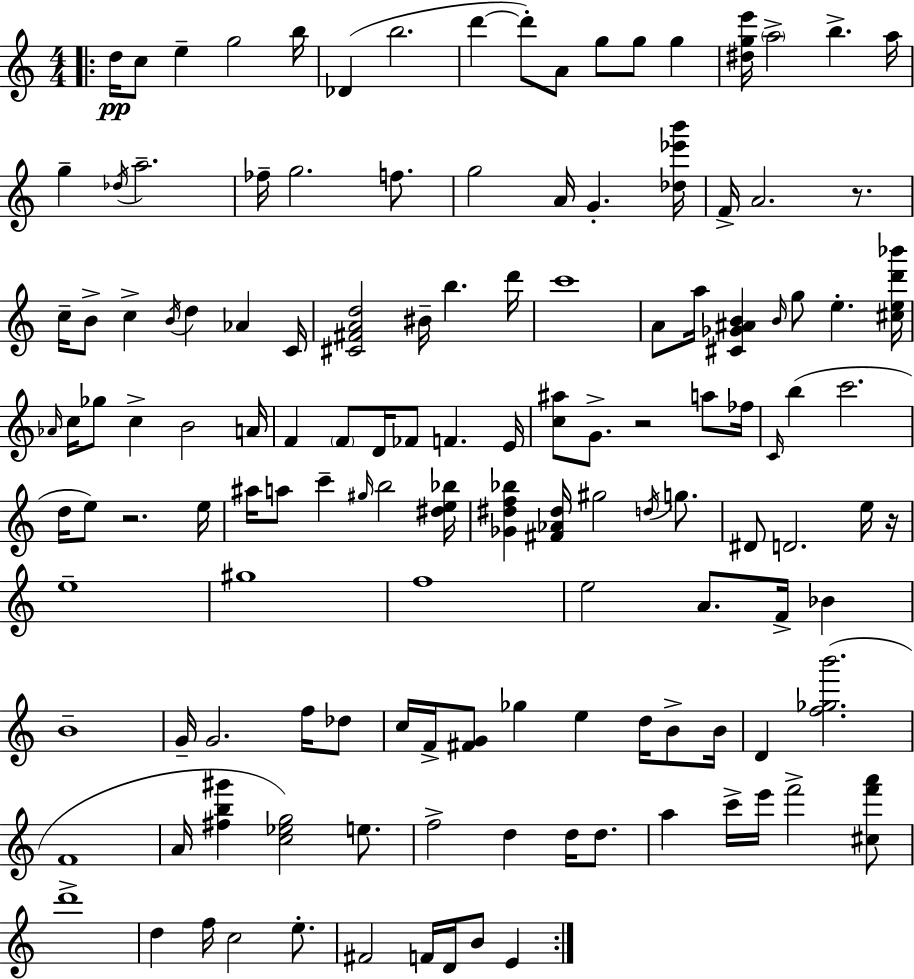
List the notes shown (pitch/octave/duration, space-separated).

D5/s C5/e E5/q G5/h B5/s Db4/q B5/h. D6/q D6/e A4/e G5/e G5/e G5/q [D#5,G5,E6]/s A5/h B5/q. A5/s G5/q {Db5/s} A5/h. Fb5/s G5/h. F5/e. G5/h A4/s G4/q. [Db5,Eb6,B6]/s F4/s A4/h. R/e. C5/s B4/e C5/q {B4/s} D5/q Ab4/q C4/s [C#4,F#4,A4,D5]/h B#4/s B5/q. D6/s C6/w A4/e A5/s [C#4,Gb4,A#4,B4]/q {B4/s} G5/e E5/q. [C#5,E5,D6,Bb6]/s {Ab4/s} C5/s Gb5/e C5/q B4/h A4/s F4/q F4/e D4/s Fb4/e F4/q. E4/s [C5,A#5]/e G4/e. R/h A5/e Fb5/s {C4/s} B5/q C6/h. D5/s E5/e R/h. E5/s A#5/s A5/e C6/q {G#5/s} B5/h [D#5,E5,Bb5]/s [Gb4,D#5,F5,Bb5]/q [F#4,Ab4,D#5]/s G#5/h {D5/s} G5/e. D#4/e D4/h. E5/s R/s E5/w G#5/w F5/w E5/h A4/e. F4/s Bb4/q B4/w G4/s G4/h. F5/s Db5/e C5/s F4/s [F#4,G4]/e Gb5/q E5/q D5/s B4/e B4/s D4/q [F5,Gb5,B6]/h. F4/w A4/s [F#5,B5,G#6]/q [C5,Eb5,G5]/h E5/e. F5/h D5/q D5/s D5/e. A5/q C6/s E6/s F6/h [C#5,F6,A6]/e D6/w D5/q F5/s C5/h E5/e. F#4/h F4/s D4/s B4/e E4/q